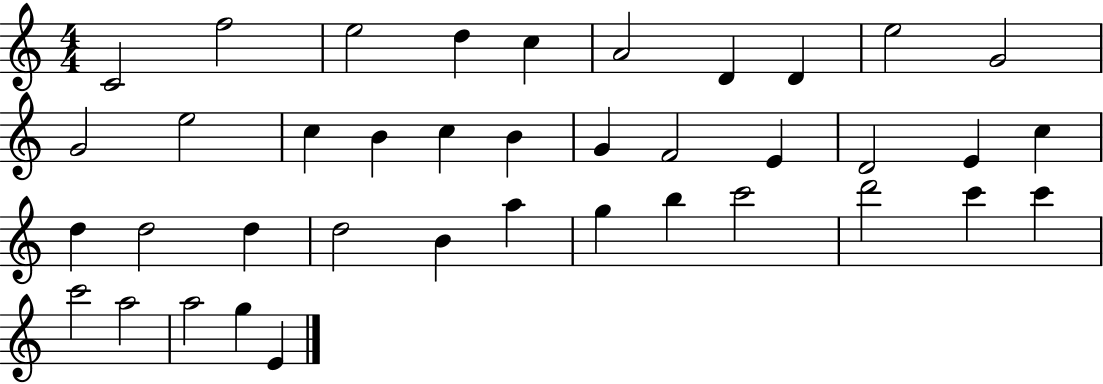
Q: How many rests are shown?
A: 0